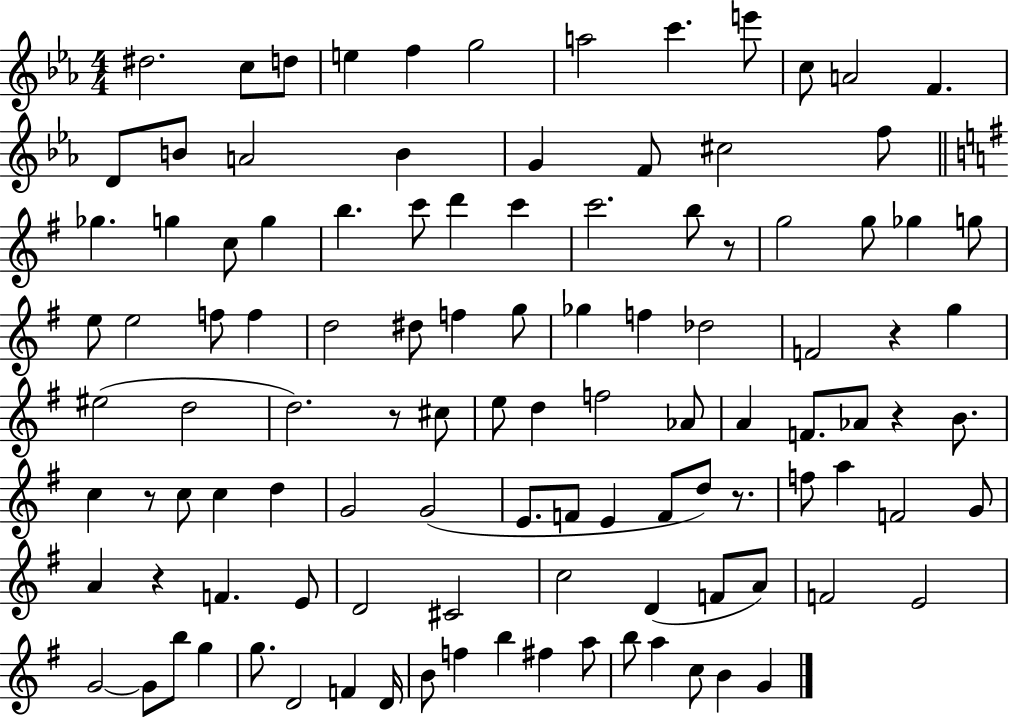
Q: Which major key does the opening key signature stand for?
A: Eb major